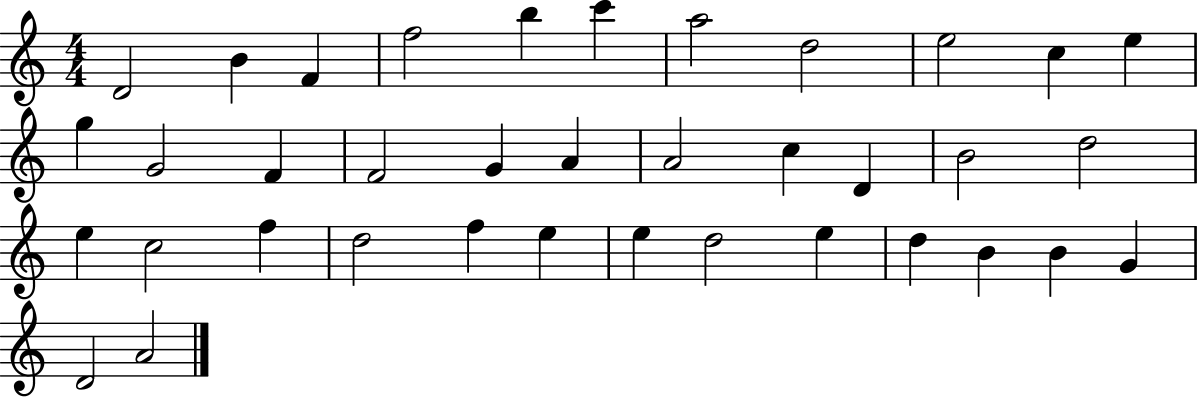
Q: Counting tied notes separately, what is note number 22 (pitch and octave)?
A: D5